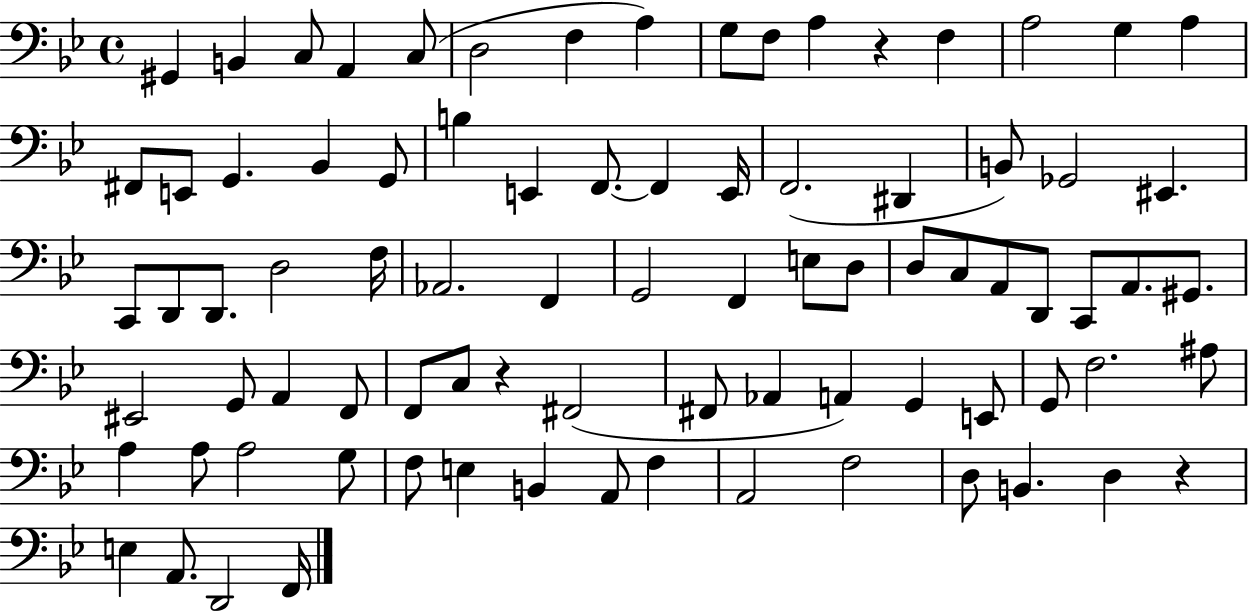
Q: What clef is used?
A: bass